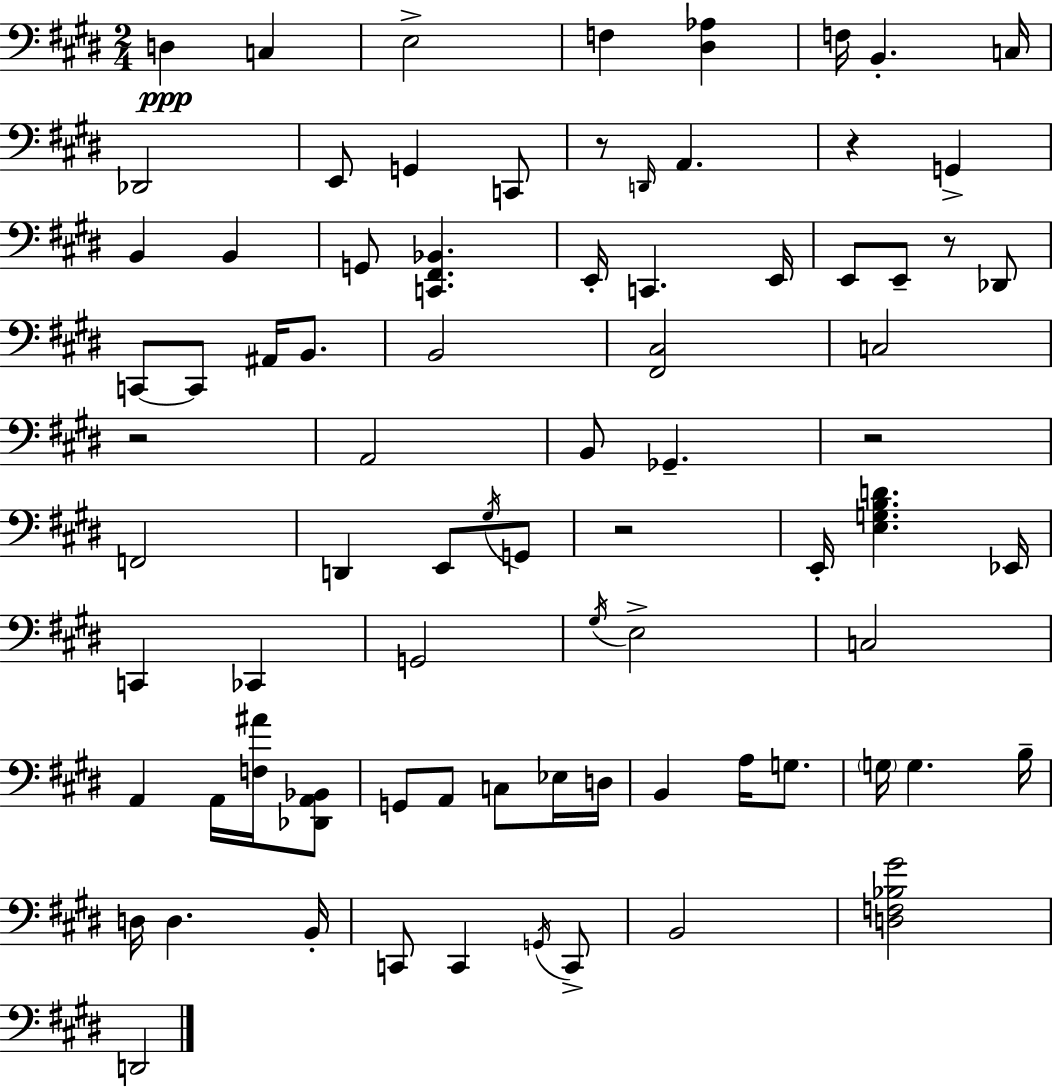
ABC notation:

X:1
T:
M:2/4
L:1/8
K:E clef=bass
!ppp!=D,2 =C,2 | !accent!E,4 | =F,2 [D,_A,]2 | =F,/2 .B,,3 =C,/2 |
_D,,4 | E,, =G,,2 =C,, | z {=D,,/2} A,,3 | z2 !accent!=G,,2 |
B,,2 B,,2 | =G,, [=C,,F,,_B,,]3 | .E,,/2 =C,,3 E,,/2 | E,, !tenuto!E,, z _D,, |
=C,,- =C,, ^A,,/2 B,,3/2 | B,,4 | [F,,C,]4 | =C,4 |
z4 | A,,4 | B,, !tenuto!_G,,3 | z4 |
=F,,4 | =D,,2 E,, {/G,/2} =G,, | z4 | .E,,/2 [E,=G,B,=D]3 _E,,/2 |
=C,,2 _C,,2 | =G,,4 | {/G,/2} !accent!E,4 | =C,4 |
A,,2 A,,/2 [=F,^A]/2 [_D,,=A,,_B,,] | =G,, A,, =C, _E,/2 =D,/2 | B,,2 A,/2 =G,3/2 | =G,/2 =G,3 !tenuto!B,/2 |
=D,/2 =D,3 .B,,/2 | =C,, =C,,2 {/=G,,/2} !accent!=C,, | B,,4 | [=D,=F,_B,G]4 |
=D,,4 |]